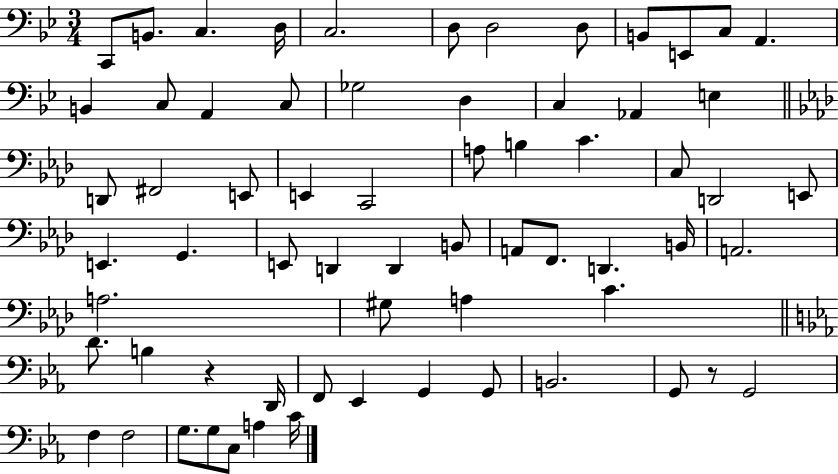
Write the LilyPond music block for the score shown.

{
  \clef bass
  \numericTimeSignature
  \time 3/4
  \key bes \major
  c,8 b,8. c4. d16 | c2. | d8 d2 d8 | b,8 e,8 c8 a,4. | \break b,4 c8 a,4 c8 | ges2 d4 | c4 aes,4 e4 | \bar "||" \break \key aes \major d,8 fis,2 e,8 | e,4 c,2 | a8 b4 c'4. | c8 d,2 e,8 | \break e,4. g,4. | e,8 d,4 d,4 b,8 | a,8 f,8. d,4. b,16 | a,2. | \break a2. | gis8 a4 c'4. | \bar "||" \break \key c \minor d'8. b4 r4 d,16 | f,8 ees,4 g,4 g,8 | b,2. | g,8 r8 g,2 | \break f4 f2 | g8. g8 c8 a4 c'16 | \bar "|."
}